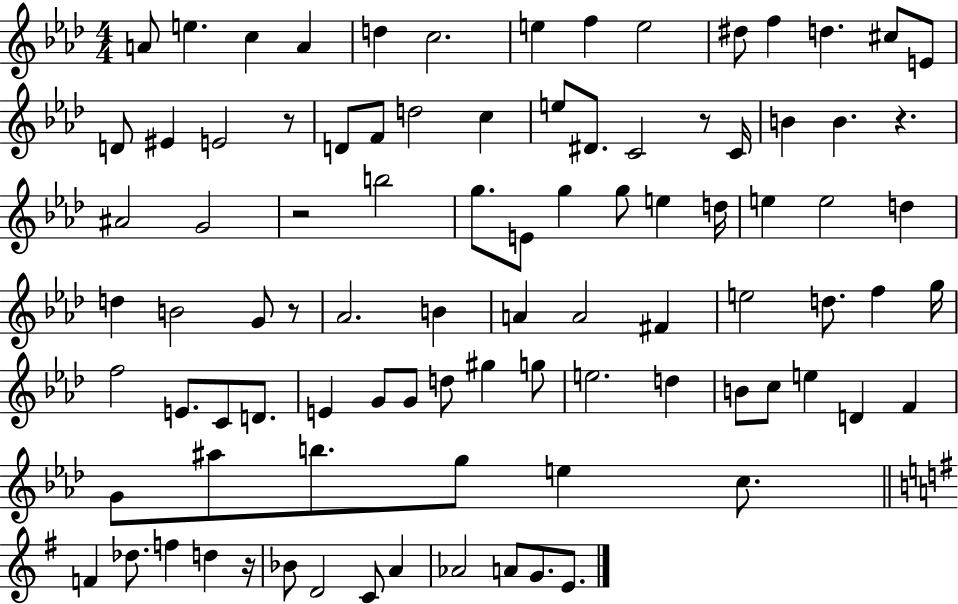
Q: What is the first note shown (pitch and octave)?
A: A4